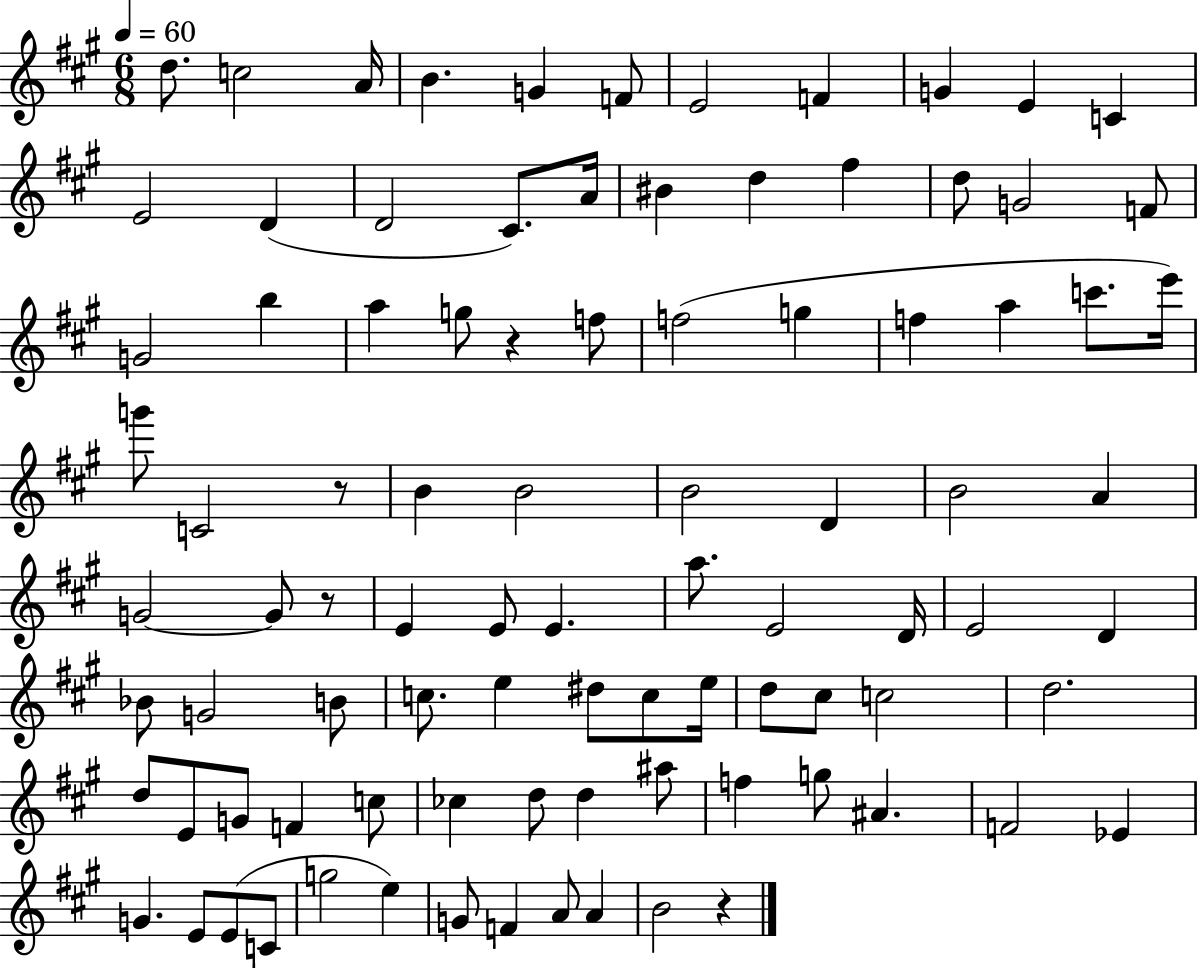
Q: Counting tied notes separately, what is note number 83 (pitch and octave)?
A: E5